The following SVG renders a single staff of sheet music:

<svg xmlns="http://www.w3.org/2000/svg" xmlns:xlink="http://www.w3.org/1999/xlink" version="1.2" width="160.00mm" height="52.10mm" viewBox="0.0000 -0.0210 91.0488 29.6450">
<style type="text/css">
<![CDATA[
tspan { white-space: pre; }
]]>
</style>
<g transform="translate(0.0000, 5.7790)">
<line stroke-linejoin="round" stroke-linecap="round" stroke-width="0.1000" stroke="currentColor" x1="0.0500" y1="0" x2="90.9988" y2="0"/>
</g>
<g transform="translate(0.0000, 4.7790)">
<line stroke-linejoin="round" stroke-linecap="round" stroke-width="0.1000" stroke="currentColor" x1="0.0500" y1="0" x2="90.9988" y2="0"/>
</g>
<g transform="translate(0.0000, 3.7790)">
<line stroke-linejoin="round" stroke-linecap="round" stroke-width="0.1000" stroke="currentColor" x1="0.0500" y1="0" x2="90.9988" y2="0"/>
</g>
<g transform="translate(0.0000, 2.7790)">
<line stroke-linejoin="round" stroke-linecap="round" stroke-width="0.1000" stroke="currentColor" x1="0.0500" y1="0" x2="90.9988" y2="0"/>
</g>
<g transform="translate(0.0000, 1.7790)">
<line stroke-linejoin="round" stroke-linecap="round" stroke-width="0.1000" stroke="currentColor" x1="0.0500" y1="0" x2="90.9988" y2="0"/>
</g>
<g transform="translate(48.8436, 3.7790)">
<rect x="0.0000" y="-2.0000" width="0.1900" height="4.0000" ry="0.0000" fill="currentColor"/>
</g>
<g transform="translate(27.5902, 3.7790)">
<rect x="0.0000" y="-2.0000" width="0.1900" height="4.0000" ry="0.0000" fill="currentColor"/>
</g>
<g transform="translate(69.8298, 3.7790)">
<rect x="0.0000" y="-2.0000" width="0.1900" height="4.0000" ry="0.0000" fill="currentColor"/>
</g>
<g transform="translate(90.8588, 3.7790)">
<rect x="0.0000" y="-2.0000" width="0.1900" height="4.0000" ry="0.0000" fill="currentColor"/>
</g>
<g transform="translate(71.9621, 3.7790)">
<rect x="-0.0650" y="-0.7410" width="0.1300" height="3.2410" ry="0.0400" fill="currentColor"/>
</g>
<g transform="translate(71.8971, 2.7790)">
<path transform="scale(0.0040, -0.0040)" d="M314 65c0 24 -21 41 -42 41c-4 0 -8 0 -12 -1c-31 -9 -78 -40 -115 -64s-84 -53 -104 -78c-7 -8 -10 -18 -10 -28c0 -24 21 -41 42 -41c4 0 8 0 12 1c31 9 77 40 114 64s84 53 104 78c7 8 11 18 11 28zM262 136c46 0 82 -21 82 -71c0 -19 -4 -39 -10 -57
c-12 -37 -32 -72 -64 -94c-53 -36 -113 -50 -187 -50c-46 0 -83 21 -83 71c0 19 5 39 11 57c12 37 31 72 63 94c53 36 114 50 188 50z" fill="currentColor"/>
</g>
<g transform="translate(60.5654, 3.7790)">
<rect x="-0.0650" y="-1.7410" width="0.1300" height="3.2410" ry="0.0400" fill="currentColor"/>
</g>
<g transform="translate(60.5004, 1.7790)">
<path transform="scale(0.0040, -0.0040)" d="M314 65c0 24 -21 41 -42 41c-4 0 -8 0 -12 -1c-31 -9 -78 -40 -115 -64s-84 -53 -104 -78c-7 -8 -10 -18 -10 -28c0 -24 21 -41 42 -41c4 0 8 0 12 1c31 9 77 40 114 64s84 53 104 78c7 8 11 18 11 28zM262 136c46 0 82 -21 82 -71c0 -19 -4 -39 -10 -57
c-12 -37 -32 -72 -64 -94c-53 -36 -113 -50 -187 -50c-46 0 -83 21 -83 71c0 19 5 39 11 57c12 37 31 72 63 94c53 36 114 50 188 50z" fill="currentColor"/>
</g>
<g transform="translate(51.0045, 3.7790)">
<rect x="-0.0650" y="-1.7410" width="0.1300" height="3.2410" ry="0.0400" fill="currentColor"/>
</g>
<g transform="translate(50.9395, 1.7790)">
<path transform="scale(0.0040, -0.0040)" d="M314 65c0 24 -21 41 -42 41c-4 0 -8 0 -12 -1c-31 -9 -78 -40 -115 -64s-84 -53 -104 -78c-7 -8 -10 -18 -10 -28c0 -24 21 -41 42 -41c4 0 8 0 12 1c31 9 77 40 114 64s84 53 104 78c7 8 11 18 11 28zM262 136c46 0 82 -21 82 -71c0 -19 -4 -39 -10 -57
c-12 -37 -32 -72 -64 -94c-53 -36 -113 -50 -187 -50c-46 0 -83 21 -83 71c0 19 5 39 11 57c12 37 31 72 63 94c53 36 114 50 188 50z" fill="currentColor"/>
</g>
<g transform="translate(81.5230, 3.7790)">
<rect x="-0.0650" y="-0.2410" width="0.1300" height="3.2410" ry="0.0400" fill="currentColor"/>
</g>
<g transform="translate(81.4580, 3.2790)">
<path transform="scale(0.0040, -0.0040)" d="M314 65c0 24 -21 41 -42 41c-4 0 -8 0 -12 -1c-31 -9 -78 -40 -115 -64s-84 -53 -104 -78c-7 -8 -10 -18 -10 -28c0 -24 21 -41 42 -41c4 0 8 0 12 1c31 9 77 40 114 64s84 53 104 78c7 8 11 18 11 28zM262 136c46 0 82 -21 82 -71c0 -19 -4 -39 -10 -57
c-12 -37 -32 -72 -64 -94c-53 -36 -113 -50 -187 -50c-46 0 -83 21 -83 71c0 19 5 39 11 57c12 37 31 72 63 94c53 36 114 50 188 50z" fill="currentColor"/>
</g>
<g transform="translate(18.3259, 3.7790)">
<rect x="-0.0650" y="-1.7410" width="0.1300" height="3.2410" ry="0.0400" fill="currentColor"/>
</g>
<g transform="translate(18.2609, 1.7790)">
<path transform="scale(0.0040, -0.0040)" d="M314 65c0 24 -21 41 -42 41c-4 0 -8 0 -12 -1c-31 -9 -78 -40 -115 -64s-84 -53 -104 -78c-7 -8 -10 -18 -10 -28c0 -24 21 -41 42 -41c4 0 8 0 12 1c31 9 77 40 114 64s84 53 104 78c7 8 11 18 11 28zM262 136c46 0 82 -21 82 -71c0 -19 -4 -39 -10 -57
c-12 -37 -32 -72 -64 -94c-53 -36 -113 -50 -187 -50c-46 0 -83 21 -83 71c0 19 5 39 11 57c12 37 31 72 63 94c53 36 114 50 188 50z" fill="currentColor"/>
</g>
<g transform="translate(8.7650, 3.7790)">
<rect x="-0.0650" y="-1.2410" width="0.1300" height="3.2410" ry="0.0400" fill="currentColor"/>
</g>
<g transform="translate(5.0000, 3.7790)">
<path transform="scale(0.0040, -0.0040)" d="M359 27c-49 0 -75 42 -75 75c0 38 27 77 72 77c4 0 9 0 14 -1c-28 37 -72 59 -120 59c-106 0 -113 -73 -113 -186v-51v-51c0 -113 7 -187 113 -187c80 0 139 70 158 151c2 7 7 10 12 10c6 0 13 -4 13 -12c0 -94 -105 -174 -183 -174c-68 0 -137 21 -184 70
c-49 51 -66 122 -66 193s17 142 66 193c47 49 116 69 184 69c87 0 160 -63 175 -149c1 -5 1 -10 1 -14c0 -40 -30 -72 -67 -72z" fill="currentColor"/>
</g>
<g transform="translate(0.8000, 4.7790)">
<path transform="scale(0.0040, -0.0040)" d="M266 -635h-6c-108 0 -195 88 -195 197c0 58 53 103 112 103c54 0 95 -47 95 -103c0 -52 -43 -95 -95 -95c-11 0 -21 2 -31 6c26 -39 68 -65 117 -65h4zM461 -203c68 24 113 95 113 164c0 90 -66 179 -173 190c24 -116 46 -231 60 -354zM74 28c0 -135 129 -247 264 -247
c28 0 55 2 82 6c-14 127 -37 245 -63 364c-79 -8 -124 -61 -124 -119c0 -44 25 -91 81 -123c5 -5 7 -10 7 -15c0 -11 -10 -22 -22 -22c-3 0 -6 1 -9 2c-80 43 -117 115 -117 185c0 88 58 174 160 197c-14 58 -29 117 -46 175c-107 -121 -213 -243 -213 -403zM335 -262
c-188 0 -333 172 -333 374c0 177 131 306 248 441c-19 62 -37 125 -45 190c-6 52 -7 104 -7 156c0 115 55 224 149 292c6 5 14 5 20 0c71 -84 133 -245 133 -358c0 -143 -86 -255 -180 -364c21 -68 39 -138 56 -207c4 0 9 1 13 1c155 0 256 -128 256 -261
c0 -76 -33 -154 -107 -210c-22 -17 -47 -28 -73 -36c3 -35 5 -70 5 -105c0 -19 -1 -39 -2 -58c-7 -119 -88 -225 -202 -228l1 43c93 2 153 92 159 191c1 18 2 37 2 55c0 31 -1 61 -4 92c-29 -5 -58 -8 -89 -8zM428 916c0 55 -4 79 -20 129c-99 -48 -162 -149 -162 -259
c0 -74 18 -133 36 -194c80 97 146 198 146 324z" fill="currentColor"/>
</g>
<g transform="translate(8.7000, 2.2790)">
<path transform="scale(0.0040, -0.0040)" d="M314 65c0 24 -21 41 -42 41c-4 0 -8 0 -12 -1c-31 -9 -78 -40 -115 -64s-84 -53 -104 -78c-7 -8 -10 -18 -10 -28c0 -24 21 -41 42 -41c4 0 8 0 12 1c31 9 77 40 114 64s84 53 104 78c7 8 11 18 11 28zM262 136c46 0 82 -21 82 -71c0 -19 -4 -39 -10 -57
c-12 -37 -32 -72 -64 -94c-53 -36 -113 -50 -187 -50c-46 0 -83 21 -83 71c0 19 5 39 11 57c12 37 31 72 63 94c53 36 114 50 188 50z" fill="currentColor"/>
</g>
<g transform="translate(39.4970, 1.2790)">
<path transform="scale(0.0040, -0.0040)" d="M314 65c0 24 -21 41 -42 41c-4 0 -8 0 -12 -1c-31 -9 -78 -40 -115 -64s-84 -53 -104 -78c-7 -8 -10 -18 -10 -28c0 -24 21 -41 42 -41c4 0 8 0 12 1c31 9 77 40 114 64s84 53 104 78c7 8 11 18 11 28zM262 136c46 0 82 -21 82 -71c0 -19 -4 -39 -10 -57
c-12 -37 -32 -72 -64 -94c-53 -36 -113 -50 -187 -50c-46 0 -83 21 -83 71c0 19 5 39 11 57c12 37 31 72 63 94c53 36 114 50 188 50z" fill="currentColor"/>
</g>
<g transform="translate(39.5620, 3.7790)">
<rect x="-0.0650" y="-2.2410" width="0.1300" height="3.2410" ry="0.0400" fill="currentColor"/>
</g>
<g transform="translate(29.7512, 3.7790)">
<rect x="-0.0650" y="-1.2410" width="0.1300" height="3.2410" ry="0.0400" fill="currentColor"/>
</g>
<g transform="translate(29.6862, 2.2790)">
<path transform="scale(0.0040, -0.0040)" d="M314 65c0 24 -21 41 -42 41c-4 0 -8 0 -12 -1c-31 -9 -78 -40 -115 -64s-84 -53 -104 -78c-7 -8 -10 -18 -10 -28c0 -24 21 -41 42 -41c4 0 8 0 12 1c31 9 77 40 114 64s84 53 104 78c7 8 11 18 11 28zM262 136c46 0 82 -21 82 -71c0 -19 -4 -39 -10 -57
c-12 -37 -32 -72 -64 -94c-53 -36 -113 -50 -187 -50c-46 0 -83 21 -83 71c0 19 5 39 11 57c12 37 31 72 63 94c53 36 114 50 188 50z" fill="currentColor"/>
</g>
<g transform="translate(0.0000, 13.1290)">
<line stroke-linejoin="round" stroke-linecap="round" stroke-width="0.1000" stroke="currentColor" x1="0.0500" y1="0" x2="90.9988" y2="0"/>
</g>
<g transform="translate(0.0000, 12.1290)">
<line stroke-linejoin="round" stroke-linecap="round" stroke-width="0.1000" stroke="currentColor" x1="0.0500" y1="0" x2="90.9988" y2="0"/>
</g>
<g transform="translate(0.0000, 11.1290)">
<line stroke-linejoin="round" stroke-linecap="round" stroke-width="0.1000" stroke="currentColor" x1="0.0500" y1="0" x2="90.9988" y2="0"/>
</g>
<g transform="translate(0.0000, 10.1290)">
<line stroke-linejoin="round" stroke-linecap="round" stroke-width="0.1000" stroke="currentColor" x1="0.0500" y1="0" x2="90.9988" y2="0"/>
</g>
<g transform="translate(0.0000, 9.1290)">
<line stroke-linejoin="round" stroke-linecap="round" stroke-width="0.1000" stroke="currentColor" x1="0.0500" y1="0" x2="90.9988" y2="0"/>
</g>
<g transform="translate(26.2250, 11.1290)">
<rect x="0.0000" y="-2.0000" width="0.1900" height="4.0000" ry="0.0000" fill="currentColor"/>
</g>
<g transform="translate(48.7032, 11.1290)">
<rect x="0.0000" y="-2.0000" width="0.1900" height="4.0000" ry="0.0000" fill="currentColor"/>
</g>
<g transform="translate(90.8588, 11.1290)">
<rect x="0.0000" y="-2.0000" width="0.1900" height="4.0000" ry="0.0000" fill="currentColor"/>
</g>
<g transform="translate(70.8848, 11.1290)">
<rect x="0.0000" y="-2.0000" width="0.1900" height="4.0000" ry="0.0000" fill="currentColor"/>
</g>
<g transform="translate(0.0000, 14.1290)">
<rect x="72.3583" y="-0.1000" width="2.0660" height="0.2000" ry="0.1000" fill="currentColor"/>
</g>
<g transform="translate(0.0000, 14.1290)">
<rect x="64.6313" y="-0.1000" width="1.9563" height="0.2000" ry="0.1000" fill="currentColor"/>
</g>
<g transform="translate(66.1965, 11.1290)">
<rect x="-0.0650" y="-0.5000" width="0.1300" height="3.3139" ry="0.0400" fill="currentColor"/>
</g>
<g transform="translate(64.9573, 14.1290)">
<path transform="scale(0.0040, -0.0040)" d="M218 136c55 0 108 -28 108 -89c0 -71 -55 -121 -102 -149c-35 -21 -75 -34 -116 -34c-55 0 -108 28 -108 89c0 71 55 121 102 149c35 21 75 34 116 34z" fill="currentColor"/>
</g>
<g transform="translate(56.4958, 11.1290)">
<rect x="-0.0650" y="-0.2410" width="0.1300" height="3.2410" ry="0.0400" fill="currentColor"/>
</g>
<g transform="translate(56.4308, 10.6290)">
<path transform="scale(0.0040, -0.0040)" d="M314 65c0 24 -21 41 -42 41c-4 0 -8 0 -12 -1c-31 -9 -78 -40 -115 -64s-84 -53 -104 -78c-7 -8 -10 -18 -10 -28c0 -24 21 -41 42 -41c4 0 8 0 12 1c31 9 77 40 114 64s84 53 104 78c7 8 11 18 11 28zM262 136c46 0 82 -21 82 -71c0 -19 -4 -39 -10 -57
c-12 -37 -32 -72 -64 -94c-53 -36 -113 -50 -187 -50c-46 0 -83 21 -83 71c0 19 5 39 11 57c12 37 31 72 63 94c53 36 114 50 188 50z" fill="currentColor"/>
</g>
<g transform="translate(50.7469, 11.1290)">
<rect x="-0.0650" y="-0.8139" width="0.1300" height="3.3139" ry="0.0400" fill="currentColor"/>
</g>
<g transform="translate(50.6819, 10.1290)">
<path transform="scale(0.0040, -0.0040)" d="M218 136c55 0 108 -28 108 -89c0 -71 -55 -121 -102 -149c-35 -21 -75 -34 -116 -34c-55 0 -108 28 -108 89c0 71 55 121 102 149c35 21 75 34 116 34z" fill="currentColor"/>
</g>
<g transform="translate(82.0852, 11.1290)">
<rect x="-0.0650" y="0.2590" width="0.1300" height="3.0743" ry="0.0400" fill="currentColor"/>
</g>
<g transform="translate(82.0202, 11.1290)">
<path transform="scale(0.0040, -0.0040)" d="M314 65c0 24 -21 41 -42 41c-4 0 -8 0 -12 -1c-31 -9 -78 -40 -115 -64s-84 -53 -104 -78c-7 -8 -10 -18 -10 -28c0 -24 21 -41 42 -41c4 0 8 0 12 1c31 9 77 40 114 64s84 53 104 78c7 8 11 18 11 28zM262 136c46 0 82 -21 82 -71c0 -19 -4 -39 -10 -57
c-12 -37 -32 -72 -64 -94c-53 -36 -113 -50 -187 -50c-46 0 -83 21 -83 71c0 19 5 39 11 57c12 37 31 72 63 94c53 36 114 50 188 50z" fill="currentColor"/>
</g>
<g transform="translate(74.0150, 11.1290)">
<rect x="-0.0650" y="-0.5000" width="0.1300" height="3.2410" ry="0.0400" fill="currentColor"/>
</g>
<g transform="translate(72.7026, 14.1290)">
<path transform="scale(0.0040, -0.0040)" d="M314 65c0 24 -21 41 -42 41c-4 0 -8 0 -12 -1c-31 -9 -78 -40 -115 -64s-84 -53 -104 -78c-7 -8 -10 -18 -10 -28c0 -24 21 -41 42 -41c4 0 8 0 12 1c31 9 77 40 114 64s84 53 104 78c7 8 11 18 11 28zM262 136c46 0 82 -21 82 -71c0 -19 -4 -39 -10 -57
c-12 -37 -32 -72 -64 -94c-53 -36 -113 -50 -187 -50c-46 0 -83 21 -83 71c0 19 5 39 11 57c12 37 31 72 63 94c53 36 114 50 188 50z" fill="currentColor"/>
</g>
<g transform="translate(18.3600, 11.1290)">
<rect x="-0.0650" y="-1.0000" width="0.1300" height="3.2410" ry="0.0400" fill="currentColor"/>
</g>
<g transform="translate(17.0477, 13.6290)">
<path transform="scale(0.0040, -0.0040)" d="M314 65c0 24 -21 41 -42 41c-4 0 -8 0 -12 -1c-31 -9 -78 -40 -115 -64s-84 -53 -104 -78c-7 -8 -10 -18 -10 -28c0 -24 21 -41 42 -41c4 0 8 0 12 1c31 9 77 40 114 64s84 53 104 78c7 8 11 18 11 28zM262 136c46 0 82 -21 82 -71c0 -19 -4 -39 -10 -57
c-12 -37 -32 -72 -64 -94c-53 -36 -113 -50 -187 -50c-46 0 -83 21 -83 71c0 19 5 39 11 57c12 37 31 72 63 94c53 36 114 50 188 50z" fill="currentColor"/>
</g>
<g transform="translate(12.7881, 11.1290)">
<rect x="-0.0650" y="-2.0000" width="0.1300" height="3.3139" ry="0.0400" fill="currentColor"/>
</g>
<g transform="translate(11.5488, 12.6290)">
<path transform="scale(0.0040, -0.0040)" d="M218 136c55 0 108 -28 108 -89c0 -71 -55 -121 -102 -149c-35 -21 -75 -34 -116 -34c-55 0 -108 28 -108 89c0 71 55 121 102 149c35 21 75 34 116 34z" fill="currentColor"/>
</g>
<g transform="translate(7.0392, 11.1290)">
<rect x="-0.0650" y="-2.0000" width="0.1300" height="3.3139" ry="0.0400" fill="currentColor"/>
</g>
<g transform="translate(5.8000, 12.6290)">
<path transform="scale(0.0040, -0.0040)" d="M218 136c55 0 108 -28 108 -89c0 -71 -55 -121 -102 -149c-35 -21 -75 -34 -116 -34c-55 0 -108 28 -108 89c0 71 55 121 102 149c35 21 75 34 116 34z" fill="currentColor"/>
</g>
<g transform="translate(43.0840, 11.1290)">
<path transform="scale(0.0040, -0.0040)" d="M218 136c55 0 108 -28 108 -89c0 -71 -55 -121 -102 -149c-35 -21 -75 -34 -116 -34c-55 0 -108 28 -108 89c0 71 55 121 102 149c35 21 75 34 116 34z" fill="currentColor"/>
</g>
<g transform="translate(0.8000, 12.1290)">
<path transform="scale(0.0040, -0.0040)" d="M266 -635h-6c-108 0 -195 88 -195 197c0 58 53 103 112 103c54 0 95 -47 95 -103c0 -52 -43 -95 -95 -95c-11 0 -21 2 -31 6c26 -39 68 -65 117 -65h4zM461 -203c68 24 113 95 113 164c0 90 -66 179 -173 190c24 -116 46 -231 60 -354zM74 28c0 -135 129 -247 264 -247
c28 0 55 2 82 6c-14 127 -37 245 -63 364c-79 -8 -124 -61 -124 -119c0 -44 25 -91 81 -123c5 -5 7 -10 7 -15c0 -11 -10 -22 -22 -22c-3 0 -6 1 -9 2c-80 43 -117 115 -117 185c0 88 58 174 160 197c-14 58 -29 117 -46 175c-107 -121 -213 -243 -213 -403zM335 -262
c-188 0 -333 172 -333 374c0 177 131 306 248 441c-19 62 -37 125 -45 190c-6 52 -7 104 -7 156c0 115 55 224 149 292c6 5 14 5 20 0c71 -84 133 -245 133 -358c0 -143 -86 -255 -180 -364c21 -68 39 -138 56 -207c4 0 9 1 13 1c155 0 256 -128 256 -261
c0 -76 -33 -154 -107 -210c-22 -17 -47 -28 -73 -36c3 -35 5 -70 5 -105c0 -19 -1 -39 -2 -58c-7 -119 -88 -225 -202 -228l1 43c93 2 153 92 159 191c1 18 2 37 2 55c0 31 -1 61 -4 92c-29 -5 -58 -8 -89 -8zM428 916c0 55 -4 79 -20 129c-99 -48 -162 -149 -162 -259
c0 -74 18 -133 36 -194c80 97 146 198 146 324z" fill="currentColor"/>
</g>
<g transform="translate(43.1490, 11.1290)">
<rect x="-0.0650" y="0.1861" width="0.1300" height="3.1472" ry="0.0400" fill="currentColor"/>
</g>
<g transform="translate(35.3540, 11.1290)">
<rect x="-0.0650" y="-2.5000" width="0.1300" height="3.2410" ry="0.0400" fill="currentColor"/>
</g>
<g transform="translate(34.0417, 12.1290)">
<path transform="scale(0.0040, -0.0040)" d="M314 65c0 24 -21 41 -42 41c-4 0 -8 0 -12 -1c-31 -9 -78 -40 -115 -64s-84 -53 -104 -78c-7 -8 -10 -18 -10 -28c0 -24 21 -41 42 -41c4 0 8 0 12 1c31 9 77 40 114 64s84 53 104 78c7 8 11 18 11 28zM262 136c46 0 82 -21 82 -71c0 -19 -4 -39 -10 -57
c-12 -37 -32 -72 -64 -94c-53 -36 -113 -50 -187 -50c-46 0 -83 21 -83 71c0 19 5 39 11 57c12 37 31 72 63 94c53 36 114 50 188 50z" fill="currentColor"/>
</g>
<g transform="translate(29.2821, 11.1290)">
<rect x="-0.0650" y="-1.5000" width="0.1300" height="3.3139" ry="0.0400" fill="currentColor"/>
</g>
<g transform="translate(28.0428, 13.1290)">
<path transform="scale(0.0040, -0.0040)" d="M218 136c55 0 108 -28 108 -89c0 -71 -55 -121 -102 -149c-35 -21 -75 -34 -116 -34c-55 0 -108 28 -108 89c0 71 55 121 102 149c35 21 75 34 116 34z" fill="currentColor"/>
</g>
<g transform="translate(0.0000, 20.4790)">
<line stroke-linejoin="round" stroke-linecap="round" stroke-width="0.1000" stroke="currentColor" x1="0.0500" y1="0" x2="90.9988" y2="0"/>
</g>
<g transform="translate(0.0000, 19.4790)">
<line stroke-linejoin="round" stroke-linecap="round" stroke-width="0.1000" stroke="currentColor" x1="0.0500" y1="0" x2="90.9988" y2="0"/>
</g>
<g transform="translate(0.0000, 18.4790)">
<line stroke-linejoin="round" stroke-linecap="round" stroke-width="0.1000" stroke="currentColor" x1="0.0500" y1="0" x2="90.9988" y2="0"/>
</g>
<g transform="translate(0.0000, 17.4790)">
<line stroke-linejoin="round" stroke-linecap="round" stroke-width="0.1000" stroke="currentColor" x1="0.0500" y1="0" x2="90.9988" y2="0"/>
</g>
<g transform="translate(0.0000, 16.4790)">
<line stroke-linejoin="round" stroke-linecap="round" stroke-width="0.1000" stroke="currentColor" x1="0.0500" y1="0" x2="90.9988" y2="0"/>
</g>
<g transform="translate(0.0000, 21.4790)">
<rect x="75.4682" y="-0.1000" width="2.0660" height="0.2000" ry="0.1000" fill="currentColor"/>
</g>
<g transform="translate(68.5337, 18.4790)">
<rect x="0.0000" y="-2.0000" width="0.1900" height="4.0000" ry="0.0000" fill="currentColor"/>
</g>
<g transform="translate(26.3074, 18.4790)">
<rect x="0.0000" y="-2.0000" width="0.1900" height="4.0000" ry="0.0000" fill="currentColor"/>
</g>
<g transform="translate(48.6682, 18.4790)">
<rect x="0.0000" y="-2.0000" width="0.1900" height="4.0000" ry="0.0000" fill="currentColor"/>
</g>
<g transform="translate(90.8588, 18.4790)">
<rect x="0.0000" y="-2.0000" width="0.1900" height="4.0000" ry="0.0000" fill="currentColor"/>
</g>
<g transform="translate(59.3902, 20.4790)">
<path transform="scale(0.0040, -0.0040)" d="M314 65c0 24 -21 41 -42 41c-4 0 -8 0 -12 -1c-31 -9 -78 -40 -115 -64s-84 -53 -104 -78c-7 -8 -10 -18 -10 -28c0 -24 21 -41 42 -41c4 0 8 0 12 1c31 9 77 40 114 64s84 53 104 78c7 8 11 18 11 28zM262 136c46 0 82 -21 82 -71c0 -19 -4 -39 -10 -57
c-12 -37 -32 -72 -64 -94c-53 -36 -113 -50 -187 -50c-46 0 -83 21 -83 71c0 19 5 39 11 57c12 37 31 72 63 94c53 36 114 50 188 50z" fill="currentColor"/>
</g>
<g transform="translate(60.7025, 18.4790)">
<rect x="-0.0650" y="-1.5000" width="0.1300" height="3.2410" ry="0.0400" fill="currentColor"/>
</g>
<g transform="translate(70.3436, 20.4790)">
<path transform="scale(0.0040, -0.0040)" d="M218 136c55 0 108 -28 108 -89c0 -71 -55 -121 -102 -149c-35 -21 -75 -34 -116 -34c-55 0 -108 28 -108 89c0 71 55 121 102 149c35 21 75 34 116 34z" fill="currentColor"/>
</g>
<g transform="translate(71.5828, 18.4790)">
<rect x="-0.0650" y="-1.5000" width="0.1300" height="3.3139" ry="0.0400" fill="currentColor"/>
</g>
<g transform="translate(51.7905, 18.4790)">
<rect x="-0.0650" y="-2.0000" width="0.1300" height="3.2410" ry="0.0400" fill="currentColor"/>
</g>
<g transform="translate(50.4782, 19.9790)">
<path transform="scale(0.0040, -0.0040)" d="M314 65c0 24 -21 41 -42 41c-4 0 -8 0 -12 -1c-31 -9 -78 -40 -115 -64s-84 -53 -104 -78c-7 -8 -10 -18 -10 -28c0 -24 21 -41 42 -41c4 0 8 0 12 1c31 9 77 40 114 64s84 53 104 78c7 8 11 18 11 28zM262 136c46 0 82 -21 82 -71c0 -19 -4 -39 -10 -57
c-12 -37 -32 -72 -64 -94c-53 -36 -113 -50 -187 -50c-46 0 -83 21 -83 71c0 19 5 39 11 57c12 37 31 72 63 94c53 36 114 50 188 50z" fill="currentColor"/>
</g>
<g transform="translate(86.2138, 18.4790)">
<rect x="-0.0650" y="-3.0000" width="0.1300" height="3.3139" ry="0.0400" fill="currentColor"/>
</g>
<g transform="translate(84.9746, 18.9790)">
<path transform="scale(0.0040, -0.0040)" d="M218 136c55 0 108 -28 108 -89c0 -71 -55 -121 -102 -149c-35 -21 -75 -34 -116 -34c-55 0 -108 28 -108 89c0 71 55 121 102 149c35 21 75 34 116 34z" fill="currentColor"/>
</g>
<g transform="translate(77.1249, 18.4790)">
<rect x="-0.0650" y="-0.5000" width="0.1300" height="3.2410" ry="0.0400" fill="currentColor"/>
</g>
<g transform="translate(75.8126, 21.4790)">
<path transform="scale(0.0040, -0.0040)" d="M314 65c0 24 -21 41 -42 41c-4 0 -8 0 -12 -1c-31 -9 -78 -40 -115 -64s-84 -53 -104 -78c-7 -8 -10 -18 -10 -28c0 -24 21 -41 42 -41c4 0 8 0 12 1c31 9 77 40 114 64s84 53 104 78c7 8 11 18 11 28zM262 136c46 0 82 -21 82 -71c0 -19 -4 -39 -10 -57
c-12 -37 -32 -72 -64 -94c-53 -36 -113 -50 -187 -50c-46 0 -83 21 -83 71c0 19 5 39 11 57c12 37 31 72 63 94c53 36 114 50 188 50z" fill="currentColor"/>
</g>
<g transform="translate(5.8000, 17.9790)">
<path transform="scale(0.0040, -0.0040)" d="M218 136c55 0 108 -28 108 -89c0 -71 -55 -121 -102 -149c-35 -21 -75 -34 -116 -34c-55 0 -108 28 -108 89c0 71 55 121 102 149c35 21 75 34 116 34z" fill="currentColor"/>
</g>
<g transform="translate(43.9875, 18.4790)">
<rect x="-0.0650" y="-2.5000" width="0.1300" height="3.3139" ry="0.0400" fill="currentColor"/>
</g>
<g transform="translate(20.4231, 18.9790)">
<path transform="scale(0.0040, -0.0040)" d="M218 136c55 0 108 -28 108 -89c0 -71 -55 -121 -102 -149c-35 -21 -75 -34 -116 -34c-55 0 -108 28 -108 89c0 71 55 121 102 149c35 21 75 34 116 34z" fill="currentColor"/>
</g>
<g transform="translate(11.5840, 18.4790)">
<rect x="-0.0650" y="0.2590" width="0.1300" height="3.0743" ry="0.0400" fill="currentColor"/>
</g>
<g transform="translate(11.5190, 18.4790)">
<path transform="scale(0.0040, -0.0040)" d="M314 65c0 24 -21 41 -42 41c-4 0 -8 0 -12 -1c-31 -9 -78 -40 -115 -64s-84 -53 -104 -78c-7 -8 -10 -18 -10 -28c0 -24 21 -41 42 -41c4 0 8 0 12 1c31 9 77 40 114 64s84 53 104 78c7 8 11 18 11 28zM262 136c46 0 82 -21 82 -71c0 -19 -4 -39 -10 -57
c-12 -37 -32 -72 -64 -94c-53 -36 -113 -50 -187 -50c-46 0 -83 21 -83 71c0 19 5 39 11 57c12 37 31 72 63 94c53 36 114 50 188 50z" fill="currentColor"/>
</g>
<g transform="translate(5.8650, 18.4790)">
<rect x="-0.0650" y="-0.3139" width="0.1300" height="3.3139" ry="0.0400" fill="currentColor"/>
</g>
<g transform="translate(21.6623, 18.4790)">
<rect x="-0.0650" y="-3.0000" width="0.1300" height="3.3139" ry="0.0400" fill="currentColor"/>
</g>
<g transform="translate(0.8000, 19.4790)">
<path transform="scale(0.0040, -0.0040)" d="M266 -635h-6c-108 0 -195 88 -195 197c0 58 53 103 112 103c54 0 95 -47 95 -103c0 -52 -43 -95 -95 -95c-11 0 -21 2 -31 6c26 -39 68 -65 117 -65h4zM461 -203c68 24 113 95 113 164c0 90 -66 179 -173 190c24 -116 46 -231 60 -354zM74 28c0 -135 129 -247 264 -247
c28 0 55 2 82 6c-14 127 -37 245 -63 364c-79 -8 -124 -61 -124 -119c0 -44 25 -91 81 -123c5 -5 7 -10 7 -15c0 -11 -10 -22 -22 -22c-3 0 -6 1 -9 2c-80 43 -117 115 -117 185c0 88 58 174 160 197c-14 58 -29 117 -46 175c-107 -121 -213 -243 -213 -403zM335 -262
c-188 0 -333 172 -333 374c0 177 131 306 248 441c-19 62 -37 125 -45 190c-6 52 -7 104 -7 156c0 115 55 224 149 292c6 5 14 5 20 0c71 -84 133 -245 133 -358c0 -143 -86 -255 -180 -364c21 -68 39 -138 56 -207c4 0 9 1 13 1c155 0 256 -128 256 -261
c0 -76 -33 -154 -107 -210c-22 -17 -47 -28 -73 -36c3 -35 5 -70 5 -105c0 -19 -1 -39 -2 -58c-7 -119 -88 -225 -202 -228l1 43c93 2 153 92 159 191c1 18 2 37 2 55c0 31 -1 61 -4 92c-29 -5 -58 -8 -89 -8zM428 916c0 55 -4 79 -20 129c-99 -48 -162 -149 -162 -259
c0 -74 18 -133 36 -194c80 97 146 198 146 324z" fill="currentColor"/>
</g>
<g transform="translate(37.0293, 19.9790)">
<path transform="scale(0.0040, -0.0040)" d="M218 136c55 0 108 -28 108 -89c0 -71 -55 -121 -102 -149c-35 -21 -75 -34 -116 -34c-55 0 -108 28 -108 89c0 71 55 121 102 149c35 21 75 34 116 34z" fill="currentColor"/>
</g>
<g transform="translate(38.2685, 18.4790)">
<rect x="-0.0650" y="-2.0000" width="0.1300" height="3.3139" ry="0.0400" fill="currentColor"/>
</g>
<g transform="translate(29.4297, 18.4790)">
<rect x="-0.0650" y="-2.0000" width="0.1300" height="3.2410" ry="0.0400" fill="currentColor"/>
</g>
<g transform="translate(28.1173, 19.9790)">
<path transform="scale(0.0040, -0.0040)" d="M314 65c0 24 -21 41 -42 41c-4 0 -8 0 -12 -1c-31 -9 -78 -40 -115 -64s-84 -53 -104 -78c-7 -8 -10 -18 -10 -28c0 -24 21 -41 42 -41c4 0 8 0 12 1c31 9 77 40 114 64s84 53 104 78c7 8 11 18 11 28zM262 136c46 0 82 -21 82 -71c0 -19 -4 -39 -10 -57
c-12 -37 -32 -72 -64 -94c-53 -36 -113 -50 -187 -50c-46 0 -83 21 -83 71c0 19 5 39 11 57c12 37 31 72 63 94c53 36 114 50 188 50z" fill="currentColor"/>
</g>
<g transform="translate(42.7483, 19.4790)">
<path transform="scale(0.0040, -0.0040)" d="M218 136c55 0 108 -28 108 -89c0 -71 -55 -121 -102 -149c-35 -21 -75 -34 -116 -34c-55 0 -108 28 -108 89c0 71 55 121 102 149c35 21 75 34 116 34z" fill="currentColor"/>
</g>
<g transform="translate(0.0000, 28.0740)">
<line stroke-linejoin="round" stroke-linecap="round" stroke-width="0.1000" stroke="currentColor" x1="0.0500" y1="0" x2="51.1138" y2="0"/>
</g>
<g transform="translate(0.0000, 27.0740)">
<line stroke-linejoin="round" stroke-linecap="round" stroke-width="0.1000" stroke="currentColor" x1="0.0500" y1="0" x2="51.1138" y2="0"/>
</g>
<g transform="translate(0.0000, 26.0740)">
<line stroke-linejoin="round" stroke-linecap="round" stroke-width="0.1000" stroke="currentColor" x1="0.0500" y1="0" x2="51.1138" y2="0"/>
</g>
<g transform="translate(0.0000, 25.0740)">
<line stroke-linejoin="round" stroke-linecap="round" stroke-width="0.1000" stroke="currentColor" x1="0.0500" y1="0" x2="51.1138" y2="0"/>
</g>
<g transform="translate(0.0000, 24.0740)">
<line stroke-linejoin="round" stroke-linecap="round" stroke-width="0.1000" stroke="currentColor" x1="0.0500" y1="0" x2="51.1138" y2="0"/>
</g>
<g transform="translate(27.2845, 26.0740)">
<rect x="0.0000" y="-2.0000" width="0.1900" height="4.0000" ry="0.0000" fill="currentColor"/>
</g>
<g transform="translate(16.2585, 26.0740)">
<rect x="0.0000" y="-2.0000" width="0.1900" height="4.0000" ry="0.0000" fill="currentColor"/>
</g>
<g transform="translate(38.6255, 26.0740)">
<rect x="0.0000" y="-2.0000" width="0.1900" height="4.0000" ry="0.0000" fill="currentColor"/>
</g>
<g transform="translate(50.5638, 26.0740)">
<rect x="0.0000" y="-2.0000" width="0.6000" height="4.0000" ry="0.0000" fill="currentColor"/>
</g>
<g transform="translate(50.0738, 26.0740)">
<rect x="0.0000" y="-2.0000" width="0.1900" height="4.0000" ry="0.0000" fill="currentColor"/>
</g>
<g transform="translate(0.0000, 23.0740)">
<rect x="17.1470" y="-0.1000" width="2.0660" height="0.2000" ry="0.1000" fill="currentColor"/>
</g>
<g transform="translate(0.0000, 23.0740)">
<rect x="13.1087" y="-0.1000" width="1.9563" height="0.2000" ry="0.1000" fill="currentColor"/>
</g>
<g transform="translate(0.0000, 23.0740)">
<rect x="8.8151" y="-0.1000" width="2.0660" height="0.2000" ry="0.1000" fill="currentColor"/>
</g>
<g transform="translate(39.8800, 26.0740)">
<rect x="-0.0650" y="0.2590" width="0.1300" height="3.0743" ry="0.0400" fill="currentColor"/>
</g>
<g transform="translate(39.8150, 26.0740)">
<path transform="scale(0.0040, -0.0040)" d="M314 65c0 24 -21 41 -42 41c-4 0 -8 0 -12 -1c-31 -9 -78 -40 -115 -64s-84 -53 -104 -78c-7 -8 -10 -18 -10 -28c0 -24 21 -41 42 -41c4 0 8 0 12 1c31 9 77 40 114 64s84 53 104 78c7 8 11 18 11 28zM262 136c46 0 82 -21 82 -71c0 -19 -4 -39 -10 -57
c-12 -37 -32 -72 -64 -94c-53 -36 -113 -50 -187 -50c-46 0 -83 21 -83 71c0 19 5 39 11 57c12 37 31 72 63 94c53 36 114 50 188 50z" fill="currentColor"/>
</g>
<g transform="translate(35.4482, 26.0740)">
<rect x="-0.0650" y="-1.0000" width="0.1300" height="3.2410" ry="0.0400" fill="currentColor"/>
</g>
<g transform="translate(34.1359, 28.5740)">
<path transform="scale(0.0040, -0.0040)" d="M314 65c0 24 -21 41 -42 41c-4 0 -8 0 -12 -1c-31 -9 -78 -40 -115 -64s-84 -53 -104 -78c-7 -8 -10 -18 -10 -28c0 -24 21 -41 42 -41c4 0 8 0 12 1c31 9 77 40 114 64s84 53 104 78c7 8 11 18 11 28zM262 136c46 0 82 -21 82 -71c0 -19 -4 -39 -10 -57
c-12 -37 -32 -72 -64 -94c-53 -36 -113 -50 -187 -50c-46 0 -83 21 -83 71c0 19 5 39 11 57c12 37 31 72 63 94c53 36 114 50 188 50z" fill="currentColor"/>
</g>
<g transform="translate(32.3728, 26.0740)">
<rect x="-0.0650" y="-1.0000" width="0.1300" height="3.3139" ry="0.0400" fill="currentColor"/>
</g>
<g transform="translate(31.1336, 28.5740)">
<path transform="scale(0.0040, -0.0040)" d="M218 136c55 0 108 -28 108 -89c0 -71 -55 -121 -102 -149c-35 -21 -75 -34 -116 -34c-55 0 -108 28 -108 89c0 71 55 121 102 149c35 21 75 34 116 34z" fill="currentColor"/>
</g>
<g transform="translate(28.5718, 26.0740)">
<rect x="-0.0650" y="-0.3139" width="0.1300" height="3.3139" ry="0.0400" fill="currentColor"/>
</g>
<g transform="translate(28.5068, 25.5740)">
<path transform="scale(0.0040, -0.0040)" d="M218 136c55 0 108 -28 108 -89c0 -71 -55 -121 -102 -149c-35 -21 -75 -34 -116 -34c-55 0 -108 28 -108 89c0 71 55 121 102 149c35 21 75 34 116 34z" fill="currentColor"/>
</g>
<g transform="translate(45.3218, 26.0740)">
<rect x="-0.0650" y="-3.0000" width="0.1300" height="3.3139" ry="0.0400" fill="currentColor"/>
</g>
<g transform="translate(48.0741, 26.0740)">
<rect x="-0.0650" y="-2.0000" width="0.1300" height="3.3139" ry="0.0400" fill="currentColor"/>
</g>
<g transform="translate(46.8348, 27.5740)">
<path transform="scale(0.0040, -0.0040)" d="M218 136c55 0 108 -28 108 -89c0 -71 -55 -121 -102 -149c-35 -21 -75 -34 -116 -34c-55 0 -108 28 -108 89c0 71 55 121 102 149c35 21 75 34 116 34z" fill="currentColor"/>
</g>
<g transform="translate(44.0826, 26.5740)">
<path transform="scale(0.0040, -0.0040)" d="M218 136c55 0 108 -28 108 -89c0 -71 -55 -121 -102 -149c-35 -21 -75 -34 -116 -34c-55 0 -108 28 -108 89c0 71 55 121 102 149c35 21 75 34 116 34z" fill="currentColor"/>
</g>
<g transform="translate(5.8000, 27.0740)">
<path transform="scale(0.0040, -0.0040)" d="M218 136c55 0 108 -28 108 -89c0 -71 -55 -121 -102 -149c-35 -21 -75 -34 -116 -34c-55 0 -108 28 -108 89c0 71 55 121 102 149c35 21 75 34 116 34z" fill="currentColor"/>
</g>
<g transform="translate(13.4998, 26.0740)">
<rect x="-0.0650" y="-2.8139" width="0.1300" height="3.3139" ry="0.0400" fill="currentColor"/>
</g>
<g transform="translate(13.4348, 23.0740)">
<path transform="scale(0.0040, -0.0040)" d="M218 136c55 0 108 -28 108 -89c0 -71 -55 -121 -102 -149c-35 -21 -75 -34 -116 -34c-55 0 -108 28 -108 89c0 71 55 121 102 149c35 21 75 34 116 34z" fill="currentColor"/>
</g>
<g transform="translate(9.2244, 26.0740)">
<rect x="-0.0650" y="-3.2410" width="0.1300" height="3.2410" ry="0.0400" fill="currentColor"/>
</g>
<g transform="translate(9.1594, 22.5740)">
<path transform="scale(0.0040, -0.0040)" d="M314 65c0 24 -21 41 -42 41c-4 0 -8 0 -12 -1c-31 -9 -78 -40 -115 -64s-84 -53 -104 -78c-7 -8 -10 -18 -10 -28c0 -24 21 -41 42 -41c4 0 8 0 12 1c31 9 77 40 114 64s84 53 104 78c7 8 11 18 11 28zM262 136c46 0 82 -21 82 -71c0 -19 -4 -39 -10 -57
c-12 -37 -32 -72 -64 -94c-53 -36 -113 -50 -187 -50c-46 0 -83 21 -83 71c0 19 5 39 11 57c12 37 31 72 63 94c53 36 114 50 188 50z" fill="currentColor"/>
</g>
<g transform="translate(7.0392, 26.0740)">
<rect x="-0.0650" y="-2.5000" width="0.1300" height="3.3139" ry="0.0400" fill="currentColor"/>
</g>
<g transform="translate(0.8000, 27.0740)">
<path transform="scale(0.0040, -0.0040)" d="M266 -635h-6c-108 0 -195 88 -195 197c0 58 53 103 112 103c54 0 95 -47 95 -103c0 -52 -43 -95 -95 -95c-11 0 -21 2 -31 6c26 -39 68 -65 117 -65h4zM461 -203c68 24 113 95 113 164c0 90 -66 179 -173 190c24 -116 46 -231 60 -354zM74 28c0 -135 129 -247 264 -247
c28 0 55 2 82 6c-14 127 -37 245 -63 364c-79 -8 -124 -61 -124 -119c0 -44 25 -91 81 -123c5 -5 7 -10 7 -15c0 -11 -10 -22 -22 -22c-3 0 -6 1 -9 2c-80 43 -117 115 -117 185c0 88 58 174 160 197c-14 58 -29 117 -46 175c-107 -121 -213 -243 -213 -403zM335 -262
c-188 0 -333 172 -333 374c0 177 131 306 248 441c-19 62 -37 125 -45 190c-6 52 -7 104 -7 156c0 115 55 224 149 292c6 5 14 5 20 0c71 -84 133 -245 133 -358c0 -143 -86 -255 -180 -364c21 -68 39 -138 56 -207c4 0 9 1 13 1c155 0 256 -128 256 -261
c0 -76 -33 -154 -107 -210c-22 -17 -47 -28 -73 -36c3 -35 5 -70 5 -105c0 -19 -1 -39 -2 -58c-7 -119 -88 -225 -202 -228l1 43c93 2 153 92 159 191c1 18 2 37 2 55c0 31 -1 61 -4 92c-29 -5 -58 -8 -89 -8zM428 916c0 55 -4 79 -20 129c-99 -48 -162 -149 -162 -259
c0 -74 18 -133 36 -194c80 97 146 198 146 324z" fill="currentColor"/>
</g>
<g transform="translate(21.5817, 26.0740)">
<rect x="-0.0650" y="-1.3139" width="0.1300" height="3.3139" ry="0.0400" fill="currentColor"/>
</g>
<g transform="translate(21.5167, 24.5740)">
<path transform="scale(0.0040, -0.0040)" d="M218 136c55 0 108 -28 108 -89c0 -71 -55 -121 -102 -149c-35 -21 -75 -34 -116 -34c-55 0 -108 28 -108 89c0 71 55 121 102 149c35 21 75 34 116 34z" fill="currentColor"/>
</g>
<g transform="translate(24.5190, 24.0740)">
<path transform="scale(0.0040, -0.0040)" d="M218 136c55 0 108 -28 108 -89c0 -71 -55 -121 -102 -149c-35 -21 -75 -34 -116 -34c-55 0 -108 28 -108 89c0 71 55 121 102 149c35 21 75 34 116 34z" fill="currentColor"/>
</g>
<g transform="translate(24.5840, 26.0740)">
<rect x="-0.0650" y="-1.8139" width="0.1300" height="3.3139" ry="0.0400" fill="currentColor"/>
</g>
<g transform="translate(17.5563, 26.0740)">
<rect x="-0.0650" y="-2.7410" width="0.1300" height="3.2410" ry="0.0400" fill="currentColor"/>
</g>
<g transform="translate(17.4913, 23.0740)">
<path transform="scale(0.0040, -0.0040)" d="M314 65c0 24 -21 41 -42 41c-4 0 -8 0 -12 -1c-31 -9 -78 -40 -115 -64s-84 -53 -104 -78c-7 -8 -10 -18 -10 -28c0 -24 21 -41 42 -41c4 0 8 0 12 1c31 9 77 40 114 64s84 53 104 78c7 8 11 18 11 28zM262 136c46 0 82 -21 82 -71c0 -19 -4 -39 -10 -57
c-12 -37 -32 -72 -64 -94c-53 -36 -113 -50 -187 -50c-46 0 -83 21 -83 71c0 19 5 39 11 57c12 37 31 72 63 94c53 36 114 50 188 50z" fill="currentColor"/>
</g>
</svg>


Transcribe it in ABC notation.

X:1
T:
M:C
L:1/8
K:C
e4 f4 | e4 g4 | f4 f4 | d4 c4 |
F2 F2 D4 | E2 G4 B2 | d2 c4 C2 | C4 B4 |
c2 B4 A2 | F4 F2 G2 | F4 E4 | E2 C4 A2 |
G2 b4 a2 | a4 e2 f2 | c2 D2 D4 | B4 A2 F2 |]